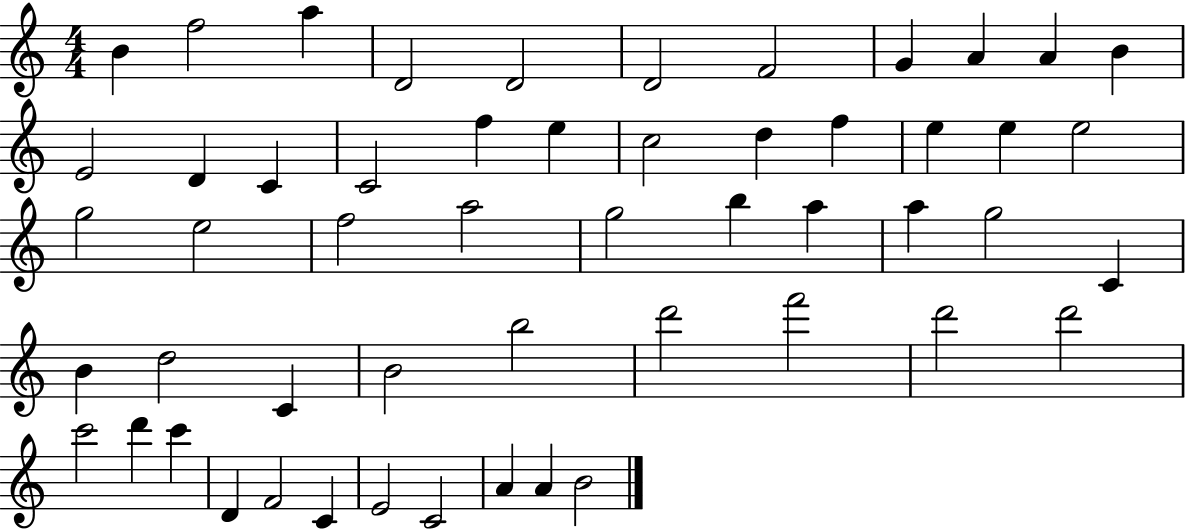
X:1
T:
M:4/4
L:1/8
K:C
B2 f4 a2 | D4 D4 | D4 F4 | G2 A2 A2 B2 |
E4 D2 C2 | C4 f2 e2 | c4 d2 f2 | e2 e2 e4 |
g4 e4 | f4 a4 | g4 b2 a2 | a2 g4 C2 |
B2 d4 C2 | B4 b4 | d'4 f'4 | d'4 d'4 |
c'4 d'2 c'2 | D2 F4 C2 | E4 C4 | A2 A2 B4 |]